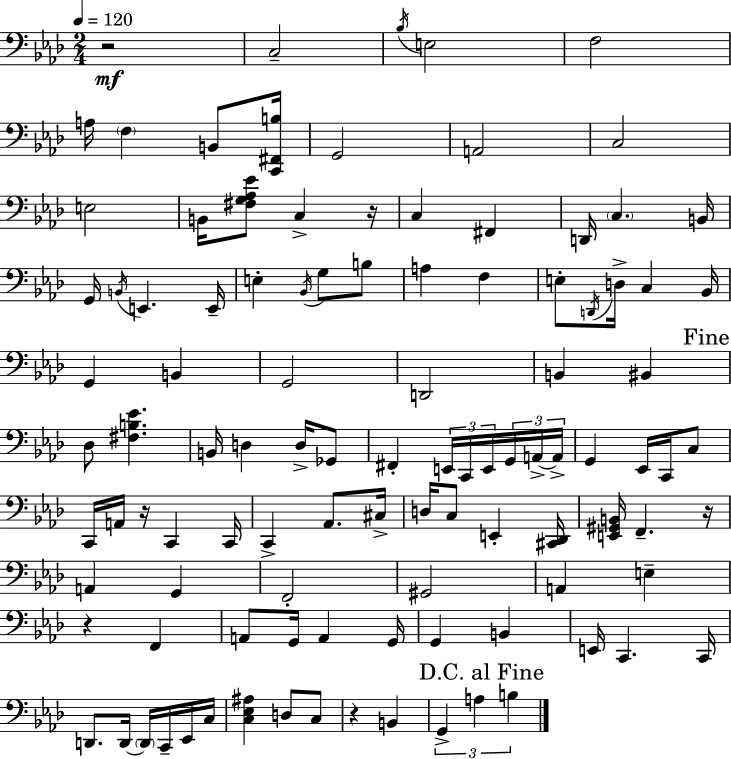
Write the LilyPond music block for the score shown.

{
  \clef bass
  \numericTimeSignature
  \time 2/4
  \key aes \major
  \tempo 4 = 120
  r2\mf | c2-- | \acciaccatura { bes16 } e2 | f2 | \break a16 \parenthesize f4 b,8 <c, fis, b>16 | g,2 | a,2 | c2 | \break e2 | b,16 <fis g aes ees'>8 c4-> r16 | c4 fis,4 | d,16 \parenthesize c4. b,16 | \break g,16 \acciaccatura { b,16 } e,4. e,16-- | e4-. \acciaccatura { bes,16 } g8 b8 | a4 f4 | e8-. \acciaccatura { d,16 } d16-> c4 bes,16 | \break g,4 b,4 | g,2 | d,2 | b,4 bis,4 | \break \once \override Score.RehearsalMark.break-visibility = #begin-of-line-invisible \once \override Score.RehearsalMark.self-alignment-X = #RIGHT \mark "Fine" des8 <fis b ees'>4. | b,16 d4 d16-> ges,8 | fis,4-. \tuplet 3/2 { e,16 c,16 e,16 } \tuplet 3/2 { g,16 a,16->~ a,16-> } | g,4 ees,16 c,16 c8 | \break c,16 a,16 r16 c,4 c,16 | c,4-> aes,8. cis16-> | d16 c8 e,4-. <cis, des,>16 | <e, gis, b,>16 f,4.-- r16 | \break a,4 g,4 | f,2-. | gis,2 | a,4 e4-- | \break r4 f,4 | a,8 g,16 a,4 g,16 | g,4 b,4 | e,16 c,4. c,16 | \break d,8. d,16~ \parenthesize d,16 c,16-- ees,16 c16 | <c ees ais>4 d8 c8 | r4 b,4 | \tuplet 3/2 { g,4-> a4 b4 } | \break \once \override Score.RehearsalMark.break-visibility = #begin-of-line-invisible \once \override Score.RehearsalMark.self-alignment-X = #RIGHT \mark "D.C. al Fine" \bar "|."
}